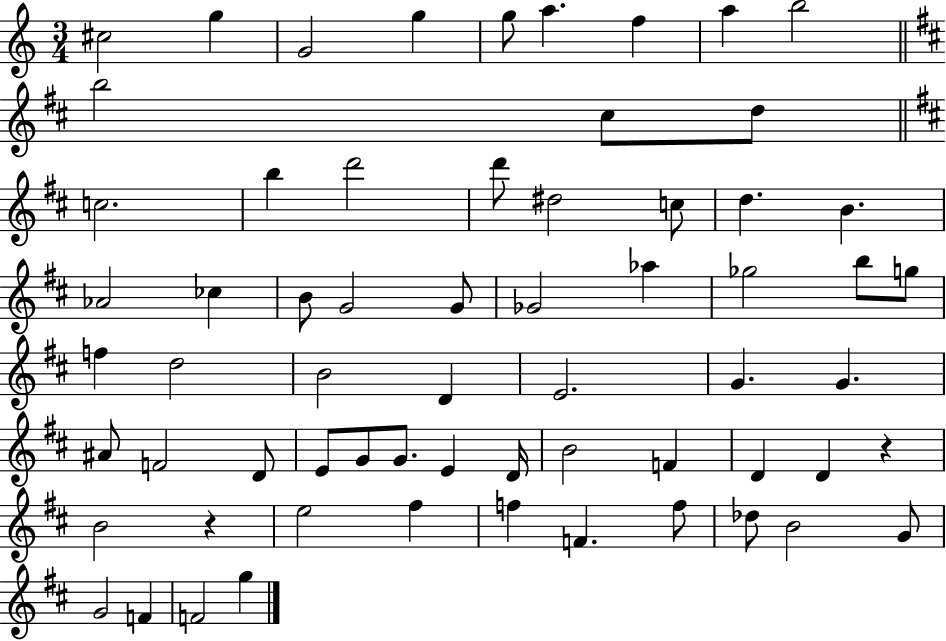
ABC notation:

X:1
T:
M:3/4
L:1/8
K:C
^c4 g2 | G4 g2 | g a3 f2 | a2 b4 ||
K:D
b4 c d ||
K:D
=c6 | b2 d'4 | d' ^d4 =c | d3 B3 |
_A4 _c2 | B G4 G | _G4 _a2 | _g4 b =g |
=f2 d4 | B4 D2 | E6 | G3 G3 |
^A =F4 D | E G G3/2 E2 D/2 | B4 =F2 | D2 D2 z2 |
B4 z2 | e4 f2 | =f2 =F3 =f | _d B4 G |
G4 =F2 | =F4 g2 |]